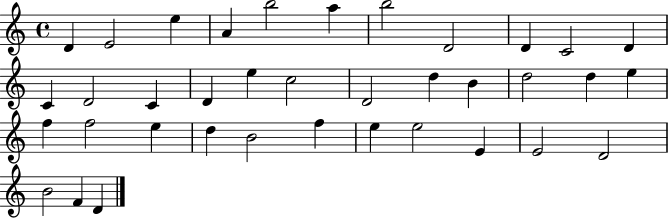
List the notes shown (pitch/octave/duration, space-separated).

D4/q E4/h E5/q A4/q B5/h A5/q B5/h D4/h D4/q C4/h D4/q C4/q D4/h C4/q D4/q E5/q C5/h D4/h D5/q B4/q D5/h D5/q E5/q F5/q F5/h E5/q D5/q B4/h F5/q E5/q E5/h E4/q E4/h D4/h B4/h F4/q D4/q